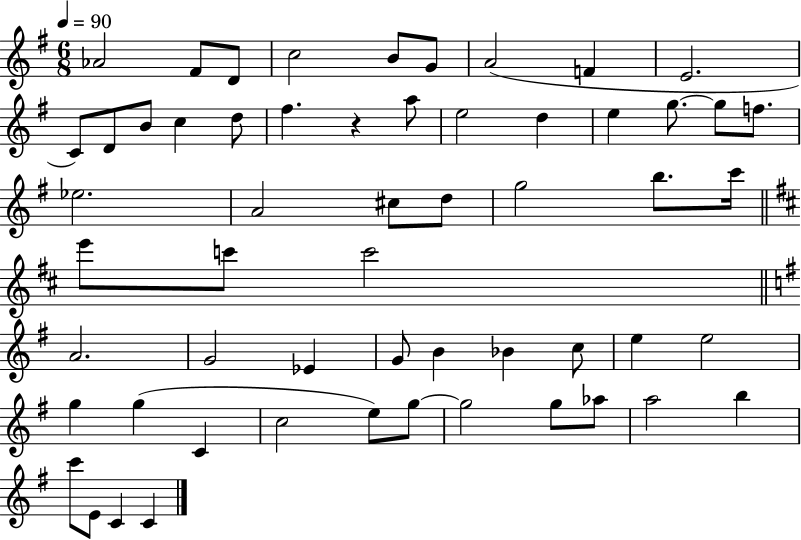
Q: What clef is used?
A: treble